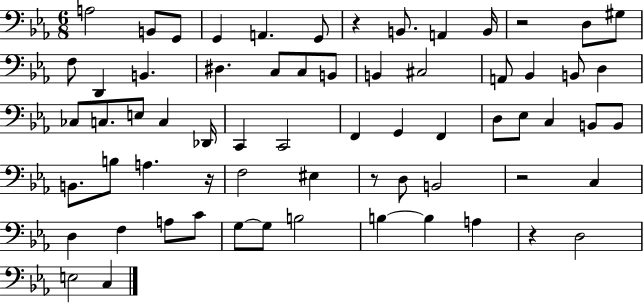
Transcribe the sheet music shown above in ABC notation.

X:1
T:
M:6/8
L:1/8
K:Eb clef=bass
=A,4 =B,, G,, | G,,2 =A,,3 G,, | z2 =B,,3/2 =A,,2 =B,,/2 | z4 D, ^G, |
F, D,,2 =B,,3 | ^D,3 C, C, =B,, | =B,,2 ^C,4 | =A,, B,,2 =B,, D,2 |
_C, =C,3/2 =E, =C,2 _D,,/2 | C,,2 C,,4 | F,,2 G,,2 F,,2 | D, E, C,2 =B,, =B,, |
=B,,3/2 =B, =A,3 z/2 | F,4 ^E,2 | z D, =B,,4 | z4 C,2 |
D,2 F,2 =A, C | G,- G, =B,4 | =B,2- =B,2 =A,2 | z2 D,4 |
=E,4 C,2 |]